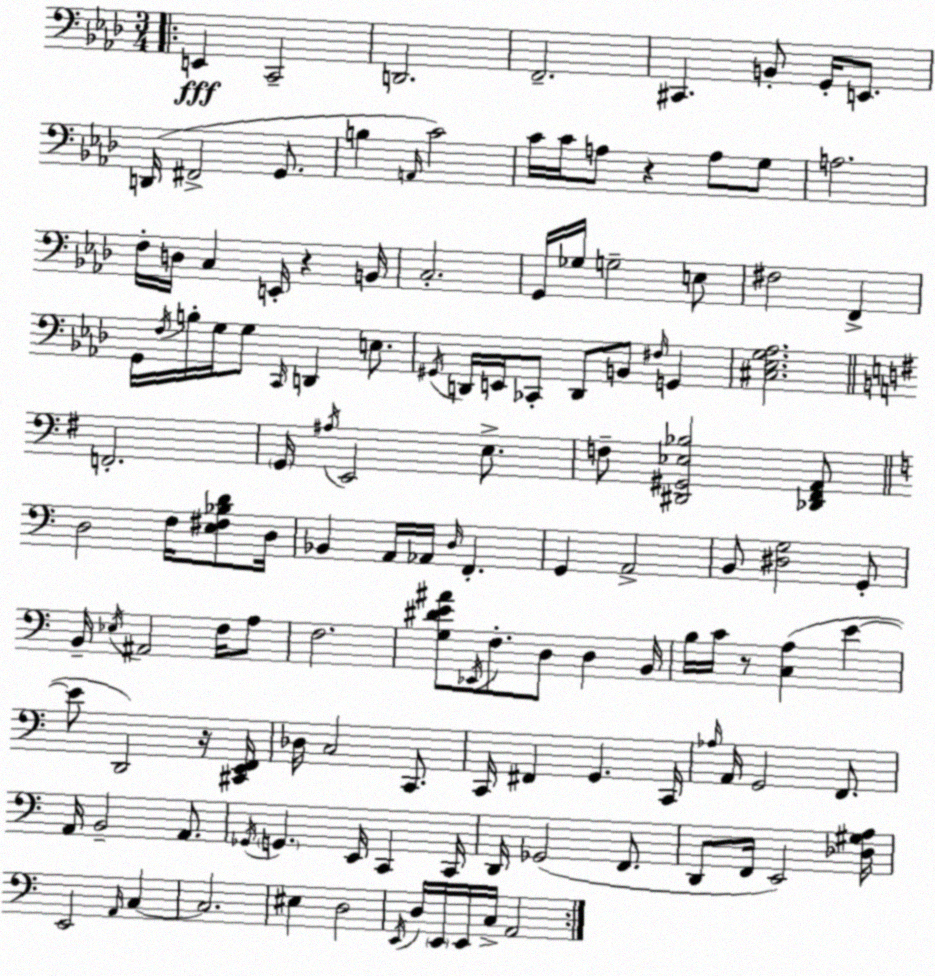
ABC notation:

X:1
T:
M:3/4
L:1/8
K:Fm clef=bass
|: !fff!=E,,2 !tenuto!C,,4 | =D,,6 | !tenuto!F,,6 | ^C,,3 .=B,, .G,,/2 =E,,3/2 |
(=D,,/2 !accent!^F,,4 G,,3/2 | =B,2 {=A,,/2} C4) | C/2 C/2 =A, z2 =A, G, | =A,6 |
.F,/2 =D,/2 C,2 .=E,,/2 z2 =B,,/2 | .C,6 | G,,/2 _G,/2 !tenuto!=G,4 =E, | ^F,4 !accent!=F,,2 |
G,,/2 {/F,/2} .=B,/2 G,/2 G, {C,,/2} =D,,2 =E,3/2 | {/^G,,/2} =D,,/2 =E,,/2 ._C,, =D,, =B,, {^F,/2} =G,,2 | [^C,E,G,A,]6 ||
K:Em clef=bass
.=F,,6 | G,,/2 {/^A,/2} E,,4 !accent!E,3/2 | !tenuto!=F, [^D,,^G,,_E,_B,]4 [_D,,^F,,A,,] ||
K:C clef=bass
D,4 F,/2 [E,^F,_B,D] D,/2 | _B,,2 A,,/2 _A,,/2 {D,/2} .F,,3 | G,,2 !accent!A,,4 | B,, [^D,G,]4 .G,, |
!tenuto!B,,/2 {/_E,/2} ^A,,4 F,/2 =A, | F,6 | [G,^DE^A] {/_E,,/2} .F,3/2 =D, =D,2 B,,/2 | B,/2 C/2 z ([C,A,]2 E2- |
E D,,4) z/2 [^C,,E,,F,,]/2 | _D,/2 C,4 C,,3/2 | C,,/2 ^F,,2 G,,3 C,,/2 | {_A,/2} =A,,/2 G,,4 F,,3/2 |
A,,/2 !tenuto!B,,4 A,,3/2 | {/_G,,/2} =G,,3 E,,/2 C,,2 C,,/2 | D,,/2 (_G,,4 F,,3/2 | D,, F,,/2 E,,4) [_D,^G,A,]/2 |
E,,4 {A,,/2} C,2- | C,6 | ^E,2 D,4 | {/E,,/2} D,/2 E,,/2 E,,/2 !accent!C,/2 A,,4 :|